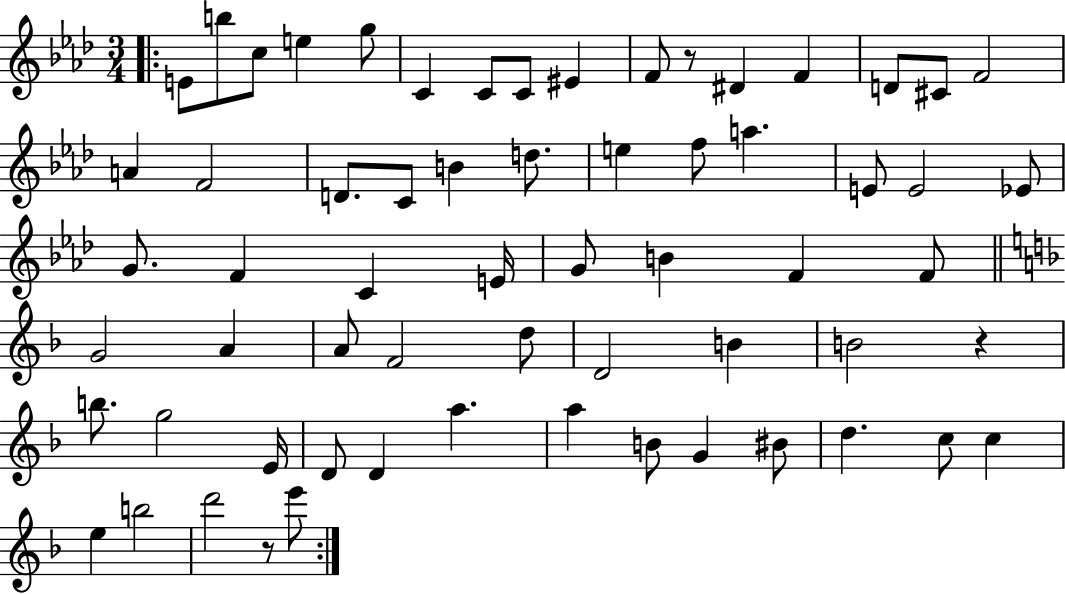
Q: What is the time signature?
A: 3/4